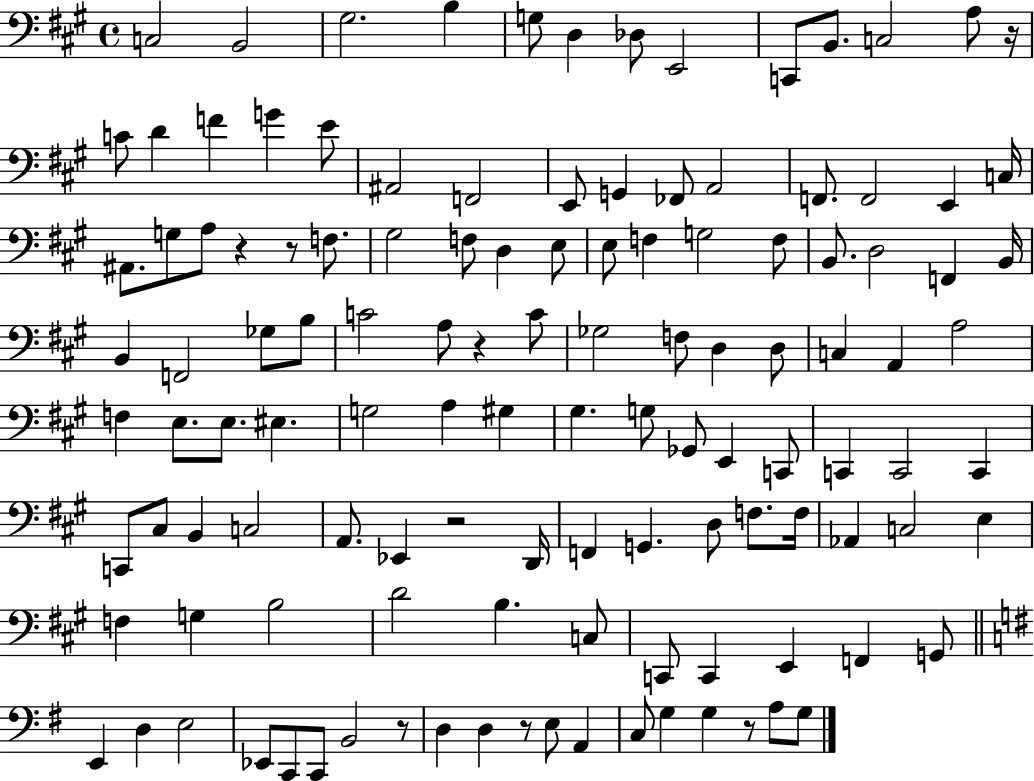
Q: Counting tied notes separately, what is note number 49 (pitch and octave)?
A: A3